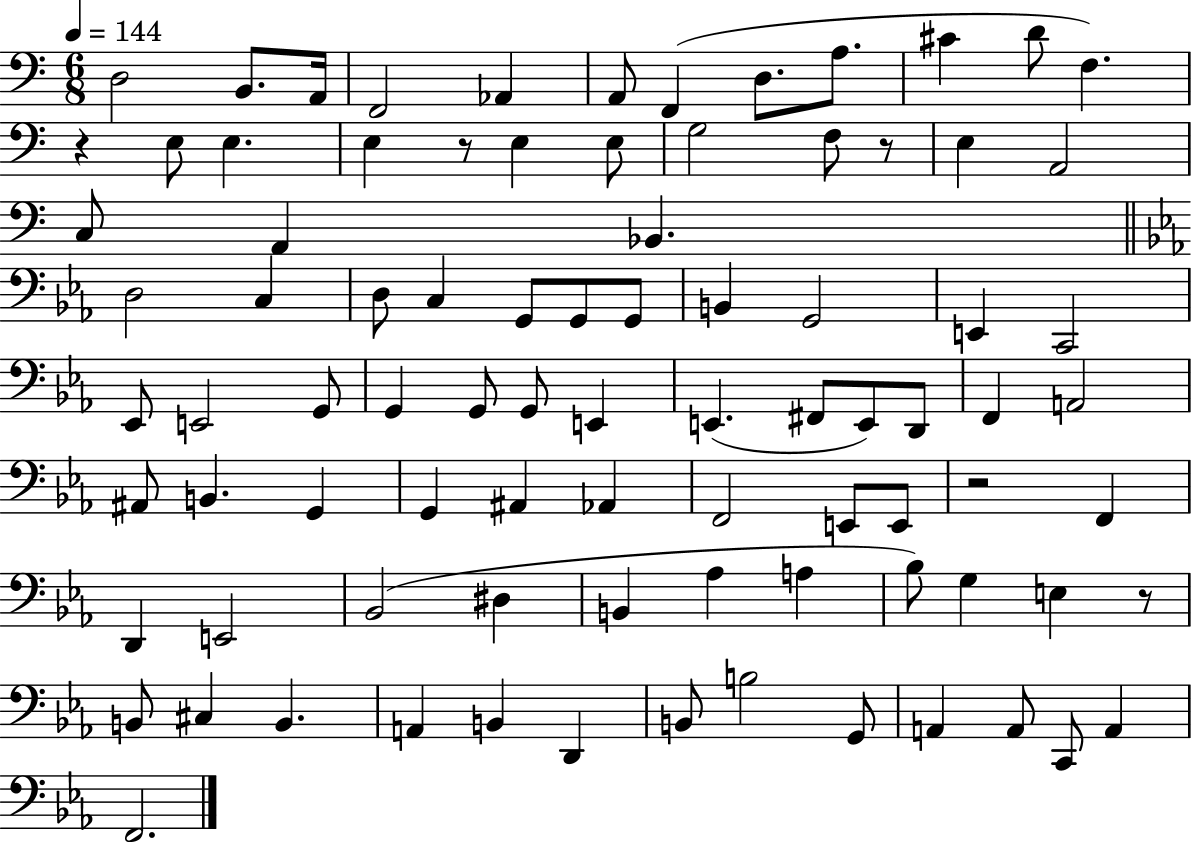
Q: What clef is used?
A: bass